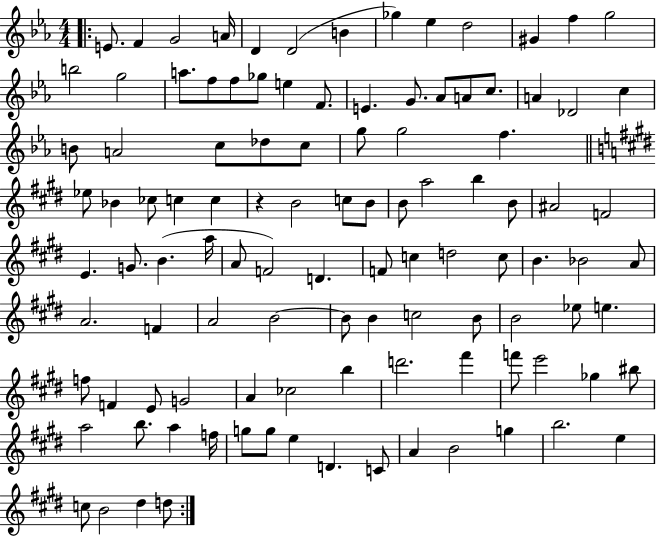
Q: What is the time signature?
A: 4/4